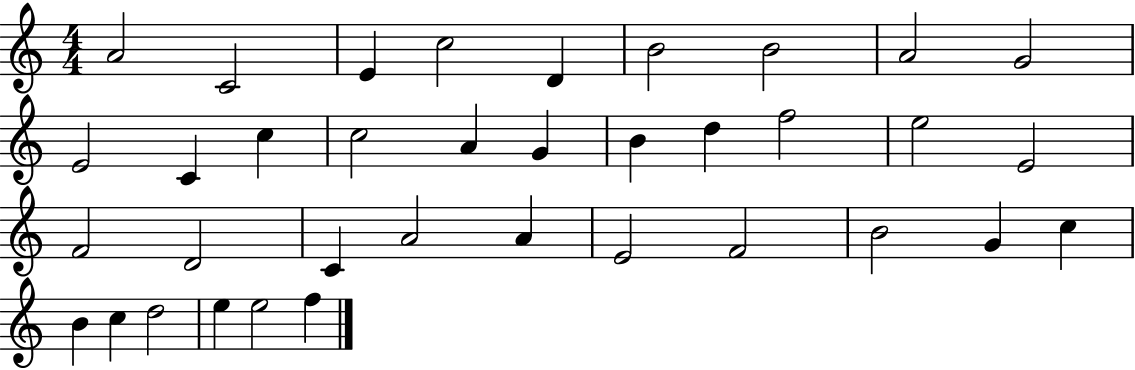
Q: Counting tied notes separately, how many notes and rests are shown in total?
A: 36